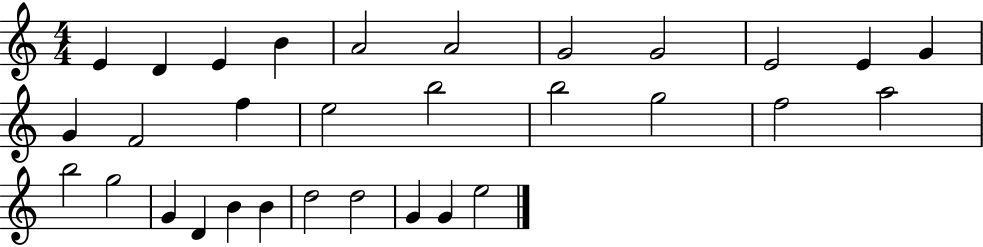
E4/q D4/q E4/q B4/q A4/h A4/h G4/h G4/h E4/h E4/q G4/q G4/q F4/h F5/q E5/h B5/h B5/h G5/h F5/h A5/h B5/h G5/h G4/q D4/q B4/q B4/q D5/h D5/h G4/q G4/q E5/h